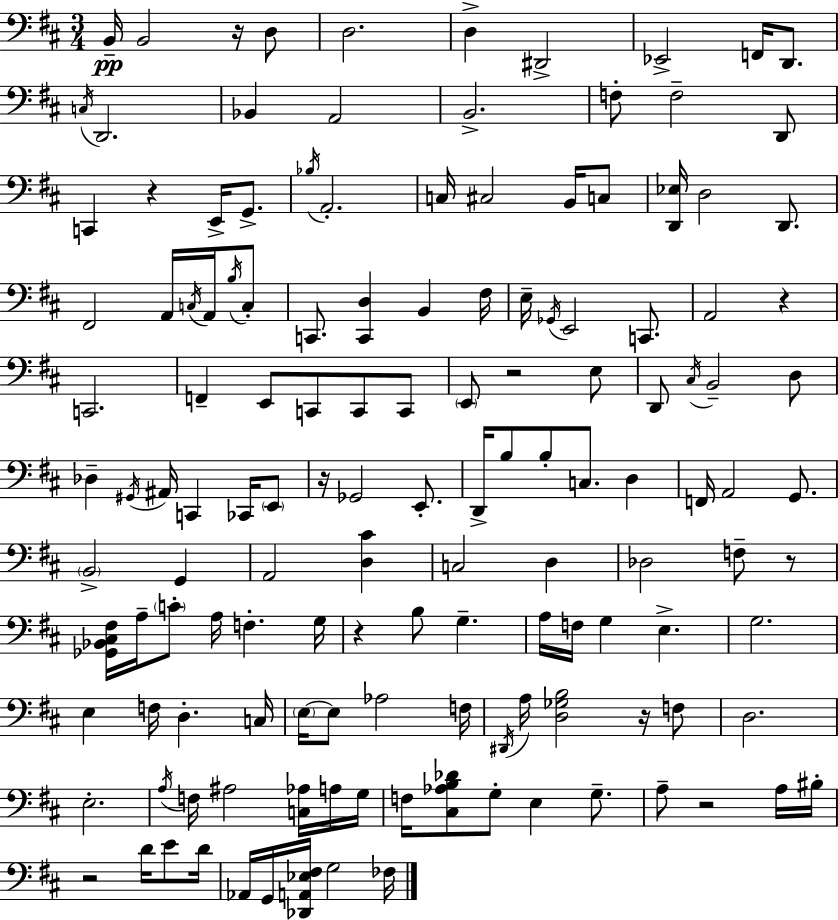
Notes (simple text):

B2/s B2/h R/s D3/e D3/h. D3/q D#2/h Eb2/h F2/s D2/e. {C3/s} D2/h. Bb2/q A2/h B2/h. F3/e F3/h D2/e C2/q R/q E2/s G2/e. {Bb3/s} A2/h. C3/s C#3/h B2/s C3/e [D2,Eb3]/s D3/h D2/e. F#2/h A2/s {C3/s} A2/s {B3/s} C3/e C2/e. [C2,D3]/q B2/q F#3/s E3/s {Gb2/s} E2/h C2/e. A2/h R/q C2/h. F2/q E2/e C2/e C2/e C2/e E2/e R/h E3/e D2/e {C#3/s} B2/h D3/e Db3/q {G#2/s} A#2/s C2/q Cb2/s E2/e R/s Gb2/h E2/e. D2/s B3/e B3/e C3/e. D3/q F2/s A2/h G2/e. B2/h G2/q A2/h [D3,C#4]/q C3/h D3/q Db3/h F3/e R/e [Gb2,Bb2,C#3,F#3]/s A3/s C4/e A3/s F3/q. G3/s R/q B3/e G3/q. A3/s F3/s G3/q E3/q. G3/h. E3/q F3/s D3/q. C3/s E3/s E3/e Ab3/h F3/s {D#2/s} A3/s [D3,Gb3,B3]/h R/s F3/e D3/h. E3/h. {A3/s} F3/s A#3/h [C3,Ab3]/s A3/s G3/s F3/s [C#3,Ab3,B3,Db4]/e G3/e E3/q G3/e. A3/e R/h A3/s B#3/s R/h D4/s E4/e D4/s Ab2/s G2/s [Db2,A2,Eb3,F#3]/s G3/h Fb3/s